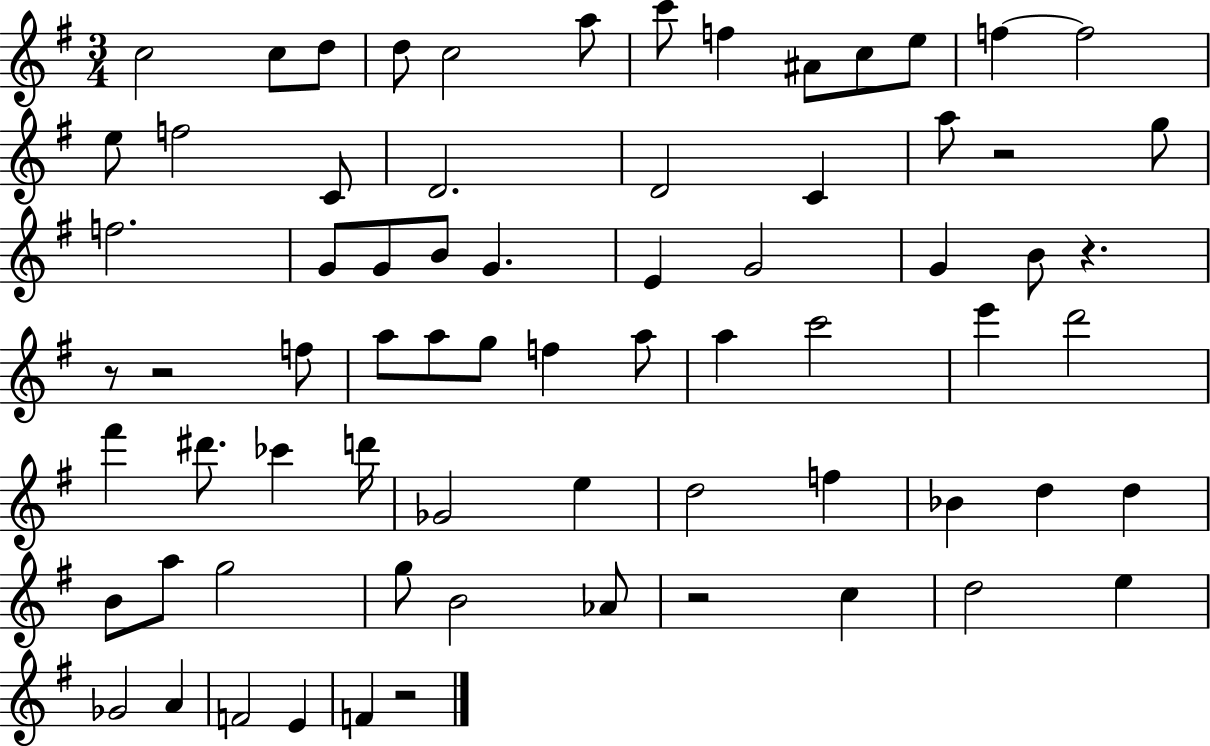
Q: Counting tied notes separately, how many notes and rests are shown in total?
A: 71